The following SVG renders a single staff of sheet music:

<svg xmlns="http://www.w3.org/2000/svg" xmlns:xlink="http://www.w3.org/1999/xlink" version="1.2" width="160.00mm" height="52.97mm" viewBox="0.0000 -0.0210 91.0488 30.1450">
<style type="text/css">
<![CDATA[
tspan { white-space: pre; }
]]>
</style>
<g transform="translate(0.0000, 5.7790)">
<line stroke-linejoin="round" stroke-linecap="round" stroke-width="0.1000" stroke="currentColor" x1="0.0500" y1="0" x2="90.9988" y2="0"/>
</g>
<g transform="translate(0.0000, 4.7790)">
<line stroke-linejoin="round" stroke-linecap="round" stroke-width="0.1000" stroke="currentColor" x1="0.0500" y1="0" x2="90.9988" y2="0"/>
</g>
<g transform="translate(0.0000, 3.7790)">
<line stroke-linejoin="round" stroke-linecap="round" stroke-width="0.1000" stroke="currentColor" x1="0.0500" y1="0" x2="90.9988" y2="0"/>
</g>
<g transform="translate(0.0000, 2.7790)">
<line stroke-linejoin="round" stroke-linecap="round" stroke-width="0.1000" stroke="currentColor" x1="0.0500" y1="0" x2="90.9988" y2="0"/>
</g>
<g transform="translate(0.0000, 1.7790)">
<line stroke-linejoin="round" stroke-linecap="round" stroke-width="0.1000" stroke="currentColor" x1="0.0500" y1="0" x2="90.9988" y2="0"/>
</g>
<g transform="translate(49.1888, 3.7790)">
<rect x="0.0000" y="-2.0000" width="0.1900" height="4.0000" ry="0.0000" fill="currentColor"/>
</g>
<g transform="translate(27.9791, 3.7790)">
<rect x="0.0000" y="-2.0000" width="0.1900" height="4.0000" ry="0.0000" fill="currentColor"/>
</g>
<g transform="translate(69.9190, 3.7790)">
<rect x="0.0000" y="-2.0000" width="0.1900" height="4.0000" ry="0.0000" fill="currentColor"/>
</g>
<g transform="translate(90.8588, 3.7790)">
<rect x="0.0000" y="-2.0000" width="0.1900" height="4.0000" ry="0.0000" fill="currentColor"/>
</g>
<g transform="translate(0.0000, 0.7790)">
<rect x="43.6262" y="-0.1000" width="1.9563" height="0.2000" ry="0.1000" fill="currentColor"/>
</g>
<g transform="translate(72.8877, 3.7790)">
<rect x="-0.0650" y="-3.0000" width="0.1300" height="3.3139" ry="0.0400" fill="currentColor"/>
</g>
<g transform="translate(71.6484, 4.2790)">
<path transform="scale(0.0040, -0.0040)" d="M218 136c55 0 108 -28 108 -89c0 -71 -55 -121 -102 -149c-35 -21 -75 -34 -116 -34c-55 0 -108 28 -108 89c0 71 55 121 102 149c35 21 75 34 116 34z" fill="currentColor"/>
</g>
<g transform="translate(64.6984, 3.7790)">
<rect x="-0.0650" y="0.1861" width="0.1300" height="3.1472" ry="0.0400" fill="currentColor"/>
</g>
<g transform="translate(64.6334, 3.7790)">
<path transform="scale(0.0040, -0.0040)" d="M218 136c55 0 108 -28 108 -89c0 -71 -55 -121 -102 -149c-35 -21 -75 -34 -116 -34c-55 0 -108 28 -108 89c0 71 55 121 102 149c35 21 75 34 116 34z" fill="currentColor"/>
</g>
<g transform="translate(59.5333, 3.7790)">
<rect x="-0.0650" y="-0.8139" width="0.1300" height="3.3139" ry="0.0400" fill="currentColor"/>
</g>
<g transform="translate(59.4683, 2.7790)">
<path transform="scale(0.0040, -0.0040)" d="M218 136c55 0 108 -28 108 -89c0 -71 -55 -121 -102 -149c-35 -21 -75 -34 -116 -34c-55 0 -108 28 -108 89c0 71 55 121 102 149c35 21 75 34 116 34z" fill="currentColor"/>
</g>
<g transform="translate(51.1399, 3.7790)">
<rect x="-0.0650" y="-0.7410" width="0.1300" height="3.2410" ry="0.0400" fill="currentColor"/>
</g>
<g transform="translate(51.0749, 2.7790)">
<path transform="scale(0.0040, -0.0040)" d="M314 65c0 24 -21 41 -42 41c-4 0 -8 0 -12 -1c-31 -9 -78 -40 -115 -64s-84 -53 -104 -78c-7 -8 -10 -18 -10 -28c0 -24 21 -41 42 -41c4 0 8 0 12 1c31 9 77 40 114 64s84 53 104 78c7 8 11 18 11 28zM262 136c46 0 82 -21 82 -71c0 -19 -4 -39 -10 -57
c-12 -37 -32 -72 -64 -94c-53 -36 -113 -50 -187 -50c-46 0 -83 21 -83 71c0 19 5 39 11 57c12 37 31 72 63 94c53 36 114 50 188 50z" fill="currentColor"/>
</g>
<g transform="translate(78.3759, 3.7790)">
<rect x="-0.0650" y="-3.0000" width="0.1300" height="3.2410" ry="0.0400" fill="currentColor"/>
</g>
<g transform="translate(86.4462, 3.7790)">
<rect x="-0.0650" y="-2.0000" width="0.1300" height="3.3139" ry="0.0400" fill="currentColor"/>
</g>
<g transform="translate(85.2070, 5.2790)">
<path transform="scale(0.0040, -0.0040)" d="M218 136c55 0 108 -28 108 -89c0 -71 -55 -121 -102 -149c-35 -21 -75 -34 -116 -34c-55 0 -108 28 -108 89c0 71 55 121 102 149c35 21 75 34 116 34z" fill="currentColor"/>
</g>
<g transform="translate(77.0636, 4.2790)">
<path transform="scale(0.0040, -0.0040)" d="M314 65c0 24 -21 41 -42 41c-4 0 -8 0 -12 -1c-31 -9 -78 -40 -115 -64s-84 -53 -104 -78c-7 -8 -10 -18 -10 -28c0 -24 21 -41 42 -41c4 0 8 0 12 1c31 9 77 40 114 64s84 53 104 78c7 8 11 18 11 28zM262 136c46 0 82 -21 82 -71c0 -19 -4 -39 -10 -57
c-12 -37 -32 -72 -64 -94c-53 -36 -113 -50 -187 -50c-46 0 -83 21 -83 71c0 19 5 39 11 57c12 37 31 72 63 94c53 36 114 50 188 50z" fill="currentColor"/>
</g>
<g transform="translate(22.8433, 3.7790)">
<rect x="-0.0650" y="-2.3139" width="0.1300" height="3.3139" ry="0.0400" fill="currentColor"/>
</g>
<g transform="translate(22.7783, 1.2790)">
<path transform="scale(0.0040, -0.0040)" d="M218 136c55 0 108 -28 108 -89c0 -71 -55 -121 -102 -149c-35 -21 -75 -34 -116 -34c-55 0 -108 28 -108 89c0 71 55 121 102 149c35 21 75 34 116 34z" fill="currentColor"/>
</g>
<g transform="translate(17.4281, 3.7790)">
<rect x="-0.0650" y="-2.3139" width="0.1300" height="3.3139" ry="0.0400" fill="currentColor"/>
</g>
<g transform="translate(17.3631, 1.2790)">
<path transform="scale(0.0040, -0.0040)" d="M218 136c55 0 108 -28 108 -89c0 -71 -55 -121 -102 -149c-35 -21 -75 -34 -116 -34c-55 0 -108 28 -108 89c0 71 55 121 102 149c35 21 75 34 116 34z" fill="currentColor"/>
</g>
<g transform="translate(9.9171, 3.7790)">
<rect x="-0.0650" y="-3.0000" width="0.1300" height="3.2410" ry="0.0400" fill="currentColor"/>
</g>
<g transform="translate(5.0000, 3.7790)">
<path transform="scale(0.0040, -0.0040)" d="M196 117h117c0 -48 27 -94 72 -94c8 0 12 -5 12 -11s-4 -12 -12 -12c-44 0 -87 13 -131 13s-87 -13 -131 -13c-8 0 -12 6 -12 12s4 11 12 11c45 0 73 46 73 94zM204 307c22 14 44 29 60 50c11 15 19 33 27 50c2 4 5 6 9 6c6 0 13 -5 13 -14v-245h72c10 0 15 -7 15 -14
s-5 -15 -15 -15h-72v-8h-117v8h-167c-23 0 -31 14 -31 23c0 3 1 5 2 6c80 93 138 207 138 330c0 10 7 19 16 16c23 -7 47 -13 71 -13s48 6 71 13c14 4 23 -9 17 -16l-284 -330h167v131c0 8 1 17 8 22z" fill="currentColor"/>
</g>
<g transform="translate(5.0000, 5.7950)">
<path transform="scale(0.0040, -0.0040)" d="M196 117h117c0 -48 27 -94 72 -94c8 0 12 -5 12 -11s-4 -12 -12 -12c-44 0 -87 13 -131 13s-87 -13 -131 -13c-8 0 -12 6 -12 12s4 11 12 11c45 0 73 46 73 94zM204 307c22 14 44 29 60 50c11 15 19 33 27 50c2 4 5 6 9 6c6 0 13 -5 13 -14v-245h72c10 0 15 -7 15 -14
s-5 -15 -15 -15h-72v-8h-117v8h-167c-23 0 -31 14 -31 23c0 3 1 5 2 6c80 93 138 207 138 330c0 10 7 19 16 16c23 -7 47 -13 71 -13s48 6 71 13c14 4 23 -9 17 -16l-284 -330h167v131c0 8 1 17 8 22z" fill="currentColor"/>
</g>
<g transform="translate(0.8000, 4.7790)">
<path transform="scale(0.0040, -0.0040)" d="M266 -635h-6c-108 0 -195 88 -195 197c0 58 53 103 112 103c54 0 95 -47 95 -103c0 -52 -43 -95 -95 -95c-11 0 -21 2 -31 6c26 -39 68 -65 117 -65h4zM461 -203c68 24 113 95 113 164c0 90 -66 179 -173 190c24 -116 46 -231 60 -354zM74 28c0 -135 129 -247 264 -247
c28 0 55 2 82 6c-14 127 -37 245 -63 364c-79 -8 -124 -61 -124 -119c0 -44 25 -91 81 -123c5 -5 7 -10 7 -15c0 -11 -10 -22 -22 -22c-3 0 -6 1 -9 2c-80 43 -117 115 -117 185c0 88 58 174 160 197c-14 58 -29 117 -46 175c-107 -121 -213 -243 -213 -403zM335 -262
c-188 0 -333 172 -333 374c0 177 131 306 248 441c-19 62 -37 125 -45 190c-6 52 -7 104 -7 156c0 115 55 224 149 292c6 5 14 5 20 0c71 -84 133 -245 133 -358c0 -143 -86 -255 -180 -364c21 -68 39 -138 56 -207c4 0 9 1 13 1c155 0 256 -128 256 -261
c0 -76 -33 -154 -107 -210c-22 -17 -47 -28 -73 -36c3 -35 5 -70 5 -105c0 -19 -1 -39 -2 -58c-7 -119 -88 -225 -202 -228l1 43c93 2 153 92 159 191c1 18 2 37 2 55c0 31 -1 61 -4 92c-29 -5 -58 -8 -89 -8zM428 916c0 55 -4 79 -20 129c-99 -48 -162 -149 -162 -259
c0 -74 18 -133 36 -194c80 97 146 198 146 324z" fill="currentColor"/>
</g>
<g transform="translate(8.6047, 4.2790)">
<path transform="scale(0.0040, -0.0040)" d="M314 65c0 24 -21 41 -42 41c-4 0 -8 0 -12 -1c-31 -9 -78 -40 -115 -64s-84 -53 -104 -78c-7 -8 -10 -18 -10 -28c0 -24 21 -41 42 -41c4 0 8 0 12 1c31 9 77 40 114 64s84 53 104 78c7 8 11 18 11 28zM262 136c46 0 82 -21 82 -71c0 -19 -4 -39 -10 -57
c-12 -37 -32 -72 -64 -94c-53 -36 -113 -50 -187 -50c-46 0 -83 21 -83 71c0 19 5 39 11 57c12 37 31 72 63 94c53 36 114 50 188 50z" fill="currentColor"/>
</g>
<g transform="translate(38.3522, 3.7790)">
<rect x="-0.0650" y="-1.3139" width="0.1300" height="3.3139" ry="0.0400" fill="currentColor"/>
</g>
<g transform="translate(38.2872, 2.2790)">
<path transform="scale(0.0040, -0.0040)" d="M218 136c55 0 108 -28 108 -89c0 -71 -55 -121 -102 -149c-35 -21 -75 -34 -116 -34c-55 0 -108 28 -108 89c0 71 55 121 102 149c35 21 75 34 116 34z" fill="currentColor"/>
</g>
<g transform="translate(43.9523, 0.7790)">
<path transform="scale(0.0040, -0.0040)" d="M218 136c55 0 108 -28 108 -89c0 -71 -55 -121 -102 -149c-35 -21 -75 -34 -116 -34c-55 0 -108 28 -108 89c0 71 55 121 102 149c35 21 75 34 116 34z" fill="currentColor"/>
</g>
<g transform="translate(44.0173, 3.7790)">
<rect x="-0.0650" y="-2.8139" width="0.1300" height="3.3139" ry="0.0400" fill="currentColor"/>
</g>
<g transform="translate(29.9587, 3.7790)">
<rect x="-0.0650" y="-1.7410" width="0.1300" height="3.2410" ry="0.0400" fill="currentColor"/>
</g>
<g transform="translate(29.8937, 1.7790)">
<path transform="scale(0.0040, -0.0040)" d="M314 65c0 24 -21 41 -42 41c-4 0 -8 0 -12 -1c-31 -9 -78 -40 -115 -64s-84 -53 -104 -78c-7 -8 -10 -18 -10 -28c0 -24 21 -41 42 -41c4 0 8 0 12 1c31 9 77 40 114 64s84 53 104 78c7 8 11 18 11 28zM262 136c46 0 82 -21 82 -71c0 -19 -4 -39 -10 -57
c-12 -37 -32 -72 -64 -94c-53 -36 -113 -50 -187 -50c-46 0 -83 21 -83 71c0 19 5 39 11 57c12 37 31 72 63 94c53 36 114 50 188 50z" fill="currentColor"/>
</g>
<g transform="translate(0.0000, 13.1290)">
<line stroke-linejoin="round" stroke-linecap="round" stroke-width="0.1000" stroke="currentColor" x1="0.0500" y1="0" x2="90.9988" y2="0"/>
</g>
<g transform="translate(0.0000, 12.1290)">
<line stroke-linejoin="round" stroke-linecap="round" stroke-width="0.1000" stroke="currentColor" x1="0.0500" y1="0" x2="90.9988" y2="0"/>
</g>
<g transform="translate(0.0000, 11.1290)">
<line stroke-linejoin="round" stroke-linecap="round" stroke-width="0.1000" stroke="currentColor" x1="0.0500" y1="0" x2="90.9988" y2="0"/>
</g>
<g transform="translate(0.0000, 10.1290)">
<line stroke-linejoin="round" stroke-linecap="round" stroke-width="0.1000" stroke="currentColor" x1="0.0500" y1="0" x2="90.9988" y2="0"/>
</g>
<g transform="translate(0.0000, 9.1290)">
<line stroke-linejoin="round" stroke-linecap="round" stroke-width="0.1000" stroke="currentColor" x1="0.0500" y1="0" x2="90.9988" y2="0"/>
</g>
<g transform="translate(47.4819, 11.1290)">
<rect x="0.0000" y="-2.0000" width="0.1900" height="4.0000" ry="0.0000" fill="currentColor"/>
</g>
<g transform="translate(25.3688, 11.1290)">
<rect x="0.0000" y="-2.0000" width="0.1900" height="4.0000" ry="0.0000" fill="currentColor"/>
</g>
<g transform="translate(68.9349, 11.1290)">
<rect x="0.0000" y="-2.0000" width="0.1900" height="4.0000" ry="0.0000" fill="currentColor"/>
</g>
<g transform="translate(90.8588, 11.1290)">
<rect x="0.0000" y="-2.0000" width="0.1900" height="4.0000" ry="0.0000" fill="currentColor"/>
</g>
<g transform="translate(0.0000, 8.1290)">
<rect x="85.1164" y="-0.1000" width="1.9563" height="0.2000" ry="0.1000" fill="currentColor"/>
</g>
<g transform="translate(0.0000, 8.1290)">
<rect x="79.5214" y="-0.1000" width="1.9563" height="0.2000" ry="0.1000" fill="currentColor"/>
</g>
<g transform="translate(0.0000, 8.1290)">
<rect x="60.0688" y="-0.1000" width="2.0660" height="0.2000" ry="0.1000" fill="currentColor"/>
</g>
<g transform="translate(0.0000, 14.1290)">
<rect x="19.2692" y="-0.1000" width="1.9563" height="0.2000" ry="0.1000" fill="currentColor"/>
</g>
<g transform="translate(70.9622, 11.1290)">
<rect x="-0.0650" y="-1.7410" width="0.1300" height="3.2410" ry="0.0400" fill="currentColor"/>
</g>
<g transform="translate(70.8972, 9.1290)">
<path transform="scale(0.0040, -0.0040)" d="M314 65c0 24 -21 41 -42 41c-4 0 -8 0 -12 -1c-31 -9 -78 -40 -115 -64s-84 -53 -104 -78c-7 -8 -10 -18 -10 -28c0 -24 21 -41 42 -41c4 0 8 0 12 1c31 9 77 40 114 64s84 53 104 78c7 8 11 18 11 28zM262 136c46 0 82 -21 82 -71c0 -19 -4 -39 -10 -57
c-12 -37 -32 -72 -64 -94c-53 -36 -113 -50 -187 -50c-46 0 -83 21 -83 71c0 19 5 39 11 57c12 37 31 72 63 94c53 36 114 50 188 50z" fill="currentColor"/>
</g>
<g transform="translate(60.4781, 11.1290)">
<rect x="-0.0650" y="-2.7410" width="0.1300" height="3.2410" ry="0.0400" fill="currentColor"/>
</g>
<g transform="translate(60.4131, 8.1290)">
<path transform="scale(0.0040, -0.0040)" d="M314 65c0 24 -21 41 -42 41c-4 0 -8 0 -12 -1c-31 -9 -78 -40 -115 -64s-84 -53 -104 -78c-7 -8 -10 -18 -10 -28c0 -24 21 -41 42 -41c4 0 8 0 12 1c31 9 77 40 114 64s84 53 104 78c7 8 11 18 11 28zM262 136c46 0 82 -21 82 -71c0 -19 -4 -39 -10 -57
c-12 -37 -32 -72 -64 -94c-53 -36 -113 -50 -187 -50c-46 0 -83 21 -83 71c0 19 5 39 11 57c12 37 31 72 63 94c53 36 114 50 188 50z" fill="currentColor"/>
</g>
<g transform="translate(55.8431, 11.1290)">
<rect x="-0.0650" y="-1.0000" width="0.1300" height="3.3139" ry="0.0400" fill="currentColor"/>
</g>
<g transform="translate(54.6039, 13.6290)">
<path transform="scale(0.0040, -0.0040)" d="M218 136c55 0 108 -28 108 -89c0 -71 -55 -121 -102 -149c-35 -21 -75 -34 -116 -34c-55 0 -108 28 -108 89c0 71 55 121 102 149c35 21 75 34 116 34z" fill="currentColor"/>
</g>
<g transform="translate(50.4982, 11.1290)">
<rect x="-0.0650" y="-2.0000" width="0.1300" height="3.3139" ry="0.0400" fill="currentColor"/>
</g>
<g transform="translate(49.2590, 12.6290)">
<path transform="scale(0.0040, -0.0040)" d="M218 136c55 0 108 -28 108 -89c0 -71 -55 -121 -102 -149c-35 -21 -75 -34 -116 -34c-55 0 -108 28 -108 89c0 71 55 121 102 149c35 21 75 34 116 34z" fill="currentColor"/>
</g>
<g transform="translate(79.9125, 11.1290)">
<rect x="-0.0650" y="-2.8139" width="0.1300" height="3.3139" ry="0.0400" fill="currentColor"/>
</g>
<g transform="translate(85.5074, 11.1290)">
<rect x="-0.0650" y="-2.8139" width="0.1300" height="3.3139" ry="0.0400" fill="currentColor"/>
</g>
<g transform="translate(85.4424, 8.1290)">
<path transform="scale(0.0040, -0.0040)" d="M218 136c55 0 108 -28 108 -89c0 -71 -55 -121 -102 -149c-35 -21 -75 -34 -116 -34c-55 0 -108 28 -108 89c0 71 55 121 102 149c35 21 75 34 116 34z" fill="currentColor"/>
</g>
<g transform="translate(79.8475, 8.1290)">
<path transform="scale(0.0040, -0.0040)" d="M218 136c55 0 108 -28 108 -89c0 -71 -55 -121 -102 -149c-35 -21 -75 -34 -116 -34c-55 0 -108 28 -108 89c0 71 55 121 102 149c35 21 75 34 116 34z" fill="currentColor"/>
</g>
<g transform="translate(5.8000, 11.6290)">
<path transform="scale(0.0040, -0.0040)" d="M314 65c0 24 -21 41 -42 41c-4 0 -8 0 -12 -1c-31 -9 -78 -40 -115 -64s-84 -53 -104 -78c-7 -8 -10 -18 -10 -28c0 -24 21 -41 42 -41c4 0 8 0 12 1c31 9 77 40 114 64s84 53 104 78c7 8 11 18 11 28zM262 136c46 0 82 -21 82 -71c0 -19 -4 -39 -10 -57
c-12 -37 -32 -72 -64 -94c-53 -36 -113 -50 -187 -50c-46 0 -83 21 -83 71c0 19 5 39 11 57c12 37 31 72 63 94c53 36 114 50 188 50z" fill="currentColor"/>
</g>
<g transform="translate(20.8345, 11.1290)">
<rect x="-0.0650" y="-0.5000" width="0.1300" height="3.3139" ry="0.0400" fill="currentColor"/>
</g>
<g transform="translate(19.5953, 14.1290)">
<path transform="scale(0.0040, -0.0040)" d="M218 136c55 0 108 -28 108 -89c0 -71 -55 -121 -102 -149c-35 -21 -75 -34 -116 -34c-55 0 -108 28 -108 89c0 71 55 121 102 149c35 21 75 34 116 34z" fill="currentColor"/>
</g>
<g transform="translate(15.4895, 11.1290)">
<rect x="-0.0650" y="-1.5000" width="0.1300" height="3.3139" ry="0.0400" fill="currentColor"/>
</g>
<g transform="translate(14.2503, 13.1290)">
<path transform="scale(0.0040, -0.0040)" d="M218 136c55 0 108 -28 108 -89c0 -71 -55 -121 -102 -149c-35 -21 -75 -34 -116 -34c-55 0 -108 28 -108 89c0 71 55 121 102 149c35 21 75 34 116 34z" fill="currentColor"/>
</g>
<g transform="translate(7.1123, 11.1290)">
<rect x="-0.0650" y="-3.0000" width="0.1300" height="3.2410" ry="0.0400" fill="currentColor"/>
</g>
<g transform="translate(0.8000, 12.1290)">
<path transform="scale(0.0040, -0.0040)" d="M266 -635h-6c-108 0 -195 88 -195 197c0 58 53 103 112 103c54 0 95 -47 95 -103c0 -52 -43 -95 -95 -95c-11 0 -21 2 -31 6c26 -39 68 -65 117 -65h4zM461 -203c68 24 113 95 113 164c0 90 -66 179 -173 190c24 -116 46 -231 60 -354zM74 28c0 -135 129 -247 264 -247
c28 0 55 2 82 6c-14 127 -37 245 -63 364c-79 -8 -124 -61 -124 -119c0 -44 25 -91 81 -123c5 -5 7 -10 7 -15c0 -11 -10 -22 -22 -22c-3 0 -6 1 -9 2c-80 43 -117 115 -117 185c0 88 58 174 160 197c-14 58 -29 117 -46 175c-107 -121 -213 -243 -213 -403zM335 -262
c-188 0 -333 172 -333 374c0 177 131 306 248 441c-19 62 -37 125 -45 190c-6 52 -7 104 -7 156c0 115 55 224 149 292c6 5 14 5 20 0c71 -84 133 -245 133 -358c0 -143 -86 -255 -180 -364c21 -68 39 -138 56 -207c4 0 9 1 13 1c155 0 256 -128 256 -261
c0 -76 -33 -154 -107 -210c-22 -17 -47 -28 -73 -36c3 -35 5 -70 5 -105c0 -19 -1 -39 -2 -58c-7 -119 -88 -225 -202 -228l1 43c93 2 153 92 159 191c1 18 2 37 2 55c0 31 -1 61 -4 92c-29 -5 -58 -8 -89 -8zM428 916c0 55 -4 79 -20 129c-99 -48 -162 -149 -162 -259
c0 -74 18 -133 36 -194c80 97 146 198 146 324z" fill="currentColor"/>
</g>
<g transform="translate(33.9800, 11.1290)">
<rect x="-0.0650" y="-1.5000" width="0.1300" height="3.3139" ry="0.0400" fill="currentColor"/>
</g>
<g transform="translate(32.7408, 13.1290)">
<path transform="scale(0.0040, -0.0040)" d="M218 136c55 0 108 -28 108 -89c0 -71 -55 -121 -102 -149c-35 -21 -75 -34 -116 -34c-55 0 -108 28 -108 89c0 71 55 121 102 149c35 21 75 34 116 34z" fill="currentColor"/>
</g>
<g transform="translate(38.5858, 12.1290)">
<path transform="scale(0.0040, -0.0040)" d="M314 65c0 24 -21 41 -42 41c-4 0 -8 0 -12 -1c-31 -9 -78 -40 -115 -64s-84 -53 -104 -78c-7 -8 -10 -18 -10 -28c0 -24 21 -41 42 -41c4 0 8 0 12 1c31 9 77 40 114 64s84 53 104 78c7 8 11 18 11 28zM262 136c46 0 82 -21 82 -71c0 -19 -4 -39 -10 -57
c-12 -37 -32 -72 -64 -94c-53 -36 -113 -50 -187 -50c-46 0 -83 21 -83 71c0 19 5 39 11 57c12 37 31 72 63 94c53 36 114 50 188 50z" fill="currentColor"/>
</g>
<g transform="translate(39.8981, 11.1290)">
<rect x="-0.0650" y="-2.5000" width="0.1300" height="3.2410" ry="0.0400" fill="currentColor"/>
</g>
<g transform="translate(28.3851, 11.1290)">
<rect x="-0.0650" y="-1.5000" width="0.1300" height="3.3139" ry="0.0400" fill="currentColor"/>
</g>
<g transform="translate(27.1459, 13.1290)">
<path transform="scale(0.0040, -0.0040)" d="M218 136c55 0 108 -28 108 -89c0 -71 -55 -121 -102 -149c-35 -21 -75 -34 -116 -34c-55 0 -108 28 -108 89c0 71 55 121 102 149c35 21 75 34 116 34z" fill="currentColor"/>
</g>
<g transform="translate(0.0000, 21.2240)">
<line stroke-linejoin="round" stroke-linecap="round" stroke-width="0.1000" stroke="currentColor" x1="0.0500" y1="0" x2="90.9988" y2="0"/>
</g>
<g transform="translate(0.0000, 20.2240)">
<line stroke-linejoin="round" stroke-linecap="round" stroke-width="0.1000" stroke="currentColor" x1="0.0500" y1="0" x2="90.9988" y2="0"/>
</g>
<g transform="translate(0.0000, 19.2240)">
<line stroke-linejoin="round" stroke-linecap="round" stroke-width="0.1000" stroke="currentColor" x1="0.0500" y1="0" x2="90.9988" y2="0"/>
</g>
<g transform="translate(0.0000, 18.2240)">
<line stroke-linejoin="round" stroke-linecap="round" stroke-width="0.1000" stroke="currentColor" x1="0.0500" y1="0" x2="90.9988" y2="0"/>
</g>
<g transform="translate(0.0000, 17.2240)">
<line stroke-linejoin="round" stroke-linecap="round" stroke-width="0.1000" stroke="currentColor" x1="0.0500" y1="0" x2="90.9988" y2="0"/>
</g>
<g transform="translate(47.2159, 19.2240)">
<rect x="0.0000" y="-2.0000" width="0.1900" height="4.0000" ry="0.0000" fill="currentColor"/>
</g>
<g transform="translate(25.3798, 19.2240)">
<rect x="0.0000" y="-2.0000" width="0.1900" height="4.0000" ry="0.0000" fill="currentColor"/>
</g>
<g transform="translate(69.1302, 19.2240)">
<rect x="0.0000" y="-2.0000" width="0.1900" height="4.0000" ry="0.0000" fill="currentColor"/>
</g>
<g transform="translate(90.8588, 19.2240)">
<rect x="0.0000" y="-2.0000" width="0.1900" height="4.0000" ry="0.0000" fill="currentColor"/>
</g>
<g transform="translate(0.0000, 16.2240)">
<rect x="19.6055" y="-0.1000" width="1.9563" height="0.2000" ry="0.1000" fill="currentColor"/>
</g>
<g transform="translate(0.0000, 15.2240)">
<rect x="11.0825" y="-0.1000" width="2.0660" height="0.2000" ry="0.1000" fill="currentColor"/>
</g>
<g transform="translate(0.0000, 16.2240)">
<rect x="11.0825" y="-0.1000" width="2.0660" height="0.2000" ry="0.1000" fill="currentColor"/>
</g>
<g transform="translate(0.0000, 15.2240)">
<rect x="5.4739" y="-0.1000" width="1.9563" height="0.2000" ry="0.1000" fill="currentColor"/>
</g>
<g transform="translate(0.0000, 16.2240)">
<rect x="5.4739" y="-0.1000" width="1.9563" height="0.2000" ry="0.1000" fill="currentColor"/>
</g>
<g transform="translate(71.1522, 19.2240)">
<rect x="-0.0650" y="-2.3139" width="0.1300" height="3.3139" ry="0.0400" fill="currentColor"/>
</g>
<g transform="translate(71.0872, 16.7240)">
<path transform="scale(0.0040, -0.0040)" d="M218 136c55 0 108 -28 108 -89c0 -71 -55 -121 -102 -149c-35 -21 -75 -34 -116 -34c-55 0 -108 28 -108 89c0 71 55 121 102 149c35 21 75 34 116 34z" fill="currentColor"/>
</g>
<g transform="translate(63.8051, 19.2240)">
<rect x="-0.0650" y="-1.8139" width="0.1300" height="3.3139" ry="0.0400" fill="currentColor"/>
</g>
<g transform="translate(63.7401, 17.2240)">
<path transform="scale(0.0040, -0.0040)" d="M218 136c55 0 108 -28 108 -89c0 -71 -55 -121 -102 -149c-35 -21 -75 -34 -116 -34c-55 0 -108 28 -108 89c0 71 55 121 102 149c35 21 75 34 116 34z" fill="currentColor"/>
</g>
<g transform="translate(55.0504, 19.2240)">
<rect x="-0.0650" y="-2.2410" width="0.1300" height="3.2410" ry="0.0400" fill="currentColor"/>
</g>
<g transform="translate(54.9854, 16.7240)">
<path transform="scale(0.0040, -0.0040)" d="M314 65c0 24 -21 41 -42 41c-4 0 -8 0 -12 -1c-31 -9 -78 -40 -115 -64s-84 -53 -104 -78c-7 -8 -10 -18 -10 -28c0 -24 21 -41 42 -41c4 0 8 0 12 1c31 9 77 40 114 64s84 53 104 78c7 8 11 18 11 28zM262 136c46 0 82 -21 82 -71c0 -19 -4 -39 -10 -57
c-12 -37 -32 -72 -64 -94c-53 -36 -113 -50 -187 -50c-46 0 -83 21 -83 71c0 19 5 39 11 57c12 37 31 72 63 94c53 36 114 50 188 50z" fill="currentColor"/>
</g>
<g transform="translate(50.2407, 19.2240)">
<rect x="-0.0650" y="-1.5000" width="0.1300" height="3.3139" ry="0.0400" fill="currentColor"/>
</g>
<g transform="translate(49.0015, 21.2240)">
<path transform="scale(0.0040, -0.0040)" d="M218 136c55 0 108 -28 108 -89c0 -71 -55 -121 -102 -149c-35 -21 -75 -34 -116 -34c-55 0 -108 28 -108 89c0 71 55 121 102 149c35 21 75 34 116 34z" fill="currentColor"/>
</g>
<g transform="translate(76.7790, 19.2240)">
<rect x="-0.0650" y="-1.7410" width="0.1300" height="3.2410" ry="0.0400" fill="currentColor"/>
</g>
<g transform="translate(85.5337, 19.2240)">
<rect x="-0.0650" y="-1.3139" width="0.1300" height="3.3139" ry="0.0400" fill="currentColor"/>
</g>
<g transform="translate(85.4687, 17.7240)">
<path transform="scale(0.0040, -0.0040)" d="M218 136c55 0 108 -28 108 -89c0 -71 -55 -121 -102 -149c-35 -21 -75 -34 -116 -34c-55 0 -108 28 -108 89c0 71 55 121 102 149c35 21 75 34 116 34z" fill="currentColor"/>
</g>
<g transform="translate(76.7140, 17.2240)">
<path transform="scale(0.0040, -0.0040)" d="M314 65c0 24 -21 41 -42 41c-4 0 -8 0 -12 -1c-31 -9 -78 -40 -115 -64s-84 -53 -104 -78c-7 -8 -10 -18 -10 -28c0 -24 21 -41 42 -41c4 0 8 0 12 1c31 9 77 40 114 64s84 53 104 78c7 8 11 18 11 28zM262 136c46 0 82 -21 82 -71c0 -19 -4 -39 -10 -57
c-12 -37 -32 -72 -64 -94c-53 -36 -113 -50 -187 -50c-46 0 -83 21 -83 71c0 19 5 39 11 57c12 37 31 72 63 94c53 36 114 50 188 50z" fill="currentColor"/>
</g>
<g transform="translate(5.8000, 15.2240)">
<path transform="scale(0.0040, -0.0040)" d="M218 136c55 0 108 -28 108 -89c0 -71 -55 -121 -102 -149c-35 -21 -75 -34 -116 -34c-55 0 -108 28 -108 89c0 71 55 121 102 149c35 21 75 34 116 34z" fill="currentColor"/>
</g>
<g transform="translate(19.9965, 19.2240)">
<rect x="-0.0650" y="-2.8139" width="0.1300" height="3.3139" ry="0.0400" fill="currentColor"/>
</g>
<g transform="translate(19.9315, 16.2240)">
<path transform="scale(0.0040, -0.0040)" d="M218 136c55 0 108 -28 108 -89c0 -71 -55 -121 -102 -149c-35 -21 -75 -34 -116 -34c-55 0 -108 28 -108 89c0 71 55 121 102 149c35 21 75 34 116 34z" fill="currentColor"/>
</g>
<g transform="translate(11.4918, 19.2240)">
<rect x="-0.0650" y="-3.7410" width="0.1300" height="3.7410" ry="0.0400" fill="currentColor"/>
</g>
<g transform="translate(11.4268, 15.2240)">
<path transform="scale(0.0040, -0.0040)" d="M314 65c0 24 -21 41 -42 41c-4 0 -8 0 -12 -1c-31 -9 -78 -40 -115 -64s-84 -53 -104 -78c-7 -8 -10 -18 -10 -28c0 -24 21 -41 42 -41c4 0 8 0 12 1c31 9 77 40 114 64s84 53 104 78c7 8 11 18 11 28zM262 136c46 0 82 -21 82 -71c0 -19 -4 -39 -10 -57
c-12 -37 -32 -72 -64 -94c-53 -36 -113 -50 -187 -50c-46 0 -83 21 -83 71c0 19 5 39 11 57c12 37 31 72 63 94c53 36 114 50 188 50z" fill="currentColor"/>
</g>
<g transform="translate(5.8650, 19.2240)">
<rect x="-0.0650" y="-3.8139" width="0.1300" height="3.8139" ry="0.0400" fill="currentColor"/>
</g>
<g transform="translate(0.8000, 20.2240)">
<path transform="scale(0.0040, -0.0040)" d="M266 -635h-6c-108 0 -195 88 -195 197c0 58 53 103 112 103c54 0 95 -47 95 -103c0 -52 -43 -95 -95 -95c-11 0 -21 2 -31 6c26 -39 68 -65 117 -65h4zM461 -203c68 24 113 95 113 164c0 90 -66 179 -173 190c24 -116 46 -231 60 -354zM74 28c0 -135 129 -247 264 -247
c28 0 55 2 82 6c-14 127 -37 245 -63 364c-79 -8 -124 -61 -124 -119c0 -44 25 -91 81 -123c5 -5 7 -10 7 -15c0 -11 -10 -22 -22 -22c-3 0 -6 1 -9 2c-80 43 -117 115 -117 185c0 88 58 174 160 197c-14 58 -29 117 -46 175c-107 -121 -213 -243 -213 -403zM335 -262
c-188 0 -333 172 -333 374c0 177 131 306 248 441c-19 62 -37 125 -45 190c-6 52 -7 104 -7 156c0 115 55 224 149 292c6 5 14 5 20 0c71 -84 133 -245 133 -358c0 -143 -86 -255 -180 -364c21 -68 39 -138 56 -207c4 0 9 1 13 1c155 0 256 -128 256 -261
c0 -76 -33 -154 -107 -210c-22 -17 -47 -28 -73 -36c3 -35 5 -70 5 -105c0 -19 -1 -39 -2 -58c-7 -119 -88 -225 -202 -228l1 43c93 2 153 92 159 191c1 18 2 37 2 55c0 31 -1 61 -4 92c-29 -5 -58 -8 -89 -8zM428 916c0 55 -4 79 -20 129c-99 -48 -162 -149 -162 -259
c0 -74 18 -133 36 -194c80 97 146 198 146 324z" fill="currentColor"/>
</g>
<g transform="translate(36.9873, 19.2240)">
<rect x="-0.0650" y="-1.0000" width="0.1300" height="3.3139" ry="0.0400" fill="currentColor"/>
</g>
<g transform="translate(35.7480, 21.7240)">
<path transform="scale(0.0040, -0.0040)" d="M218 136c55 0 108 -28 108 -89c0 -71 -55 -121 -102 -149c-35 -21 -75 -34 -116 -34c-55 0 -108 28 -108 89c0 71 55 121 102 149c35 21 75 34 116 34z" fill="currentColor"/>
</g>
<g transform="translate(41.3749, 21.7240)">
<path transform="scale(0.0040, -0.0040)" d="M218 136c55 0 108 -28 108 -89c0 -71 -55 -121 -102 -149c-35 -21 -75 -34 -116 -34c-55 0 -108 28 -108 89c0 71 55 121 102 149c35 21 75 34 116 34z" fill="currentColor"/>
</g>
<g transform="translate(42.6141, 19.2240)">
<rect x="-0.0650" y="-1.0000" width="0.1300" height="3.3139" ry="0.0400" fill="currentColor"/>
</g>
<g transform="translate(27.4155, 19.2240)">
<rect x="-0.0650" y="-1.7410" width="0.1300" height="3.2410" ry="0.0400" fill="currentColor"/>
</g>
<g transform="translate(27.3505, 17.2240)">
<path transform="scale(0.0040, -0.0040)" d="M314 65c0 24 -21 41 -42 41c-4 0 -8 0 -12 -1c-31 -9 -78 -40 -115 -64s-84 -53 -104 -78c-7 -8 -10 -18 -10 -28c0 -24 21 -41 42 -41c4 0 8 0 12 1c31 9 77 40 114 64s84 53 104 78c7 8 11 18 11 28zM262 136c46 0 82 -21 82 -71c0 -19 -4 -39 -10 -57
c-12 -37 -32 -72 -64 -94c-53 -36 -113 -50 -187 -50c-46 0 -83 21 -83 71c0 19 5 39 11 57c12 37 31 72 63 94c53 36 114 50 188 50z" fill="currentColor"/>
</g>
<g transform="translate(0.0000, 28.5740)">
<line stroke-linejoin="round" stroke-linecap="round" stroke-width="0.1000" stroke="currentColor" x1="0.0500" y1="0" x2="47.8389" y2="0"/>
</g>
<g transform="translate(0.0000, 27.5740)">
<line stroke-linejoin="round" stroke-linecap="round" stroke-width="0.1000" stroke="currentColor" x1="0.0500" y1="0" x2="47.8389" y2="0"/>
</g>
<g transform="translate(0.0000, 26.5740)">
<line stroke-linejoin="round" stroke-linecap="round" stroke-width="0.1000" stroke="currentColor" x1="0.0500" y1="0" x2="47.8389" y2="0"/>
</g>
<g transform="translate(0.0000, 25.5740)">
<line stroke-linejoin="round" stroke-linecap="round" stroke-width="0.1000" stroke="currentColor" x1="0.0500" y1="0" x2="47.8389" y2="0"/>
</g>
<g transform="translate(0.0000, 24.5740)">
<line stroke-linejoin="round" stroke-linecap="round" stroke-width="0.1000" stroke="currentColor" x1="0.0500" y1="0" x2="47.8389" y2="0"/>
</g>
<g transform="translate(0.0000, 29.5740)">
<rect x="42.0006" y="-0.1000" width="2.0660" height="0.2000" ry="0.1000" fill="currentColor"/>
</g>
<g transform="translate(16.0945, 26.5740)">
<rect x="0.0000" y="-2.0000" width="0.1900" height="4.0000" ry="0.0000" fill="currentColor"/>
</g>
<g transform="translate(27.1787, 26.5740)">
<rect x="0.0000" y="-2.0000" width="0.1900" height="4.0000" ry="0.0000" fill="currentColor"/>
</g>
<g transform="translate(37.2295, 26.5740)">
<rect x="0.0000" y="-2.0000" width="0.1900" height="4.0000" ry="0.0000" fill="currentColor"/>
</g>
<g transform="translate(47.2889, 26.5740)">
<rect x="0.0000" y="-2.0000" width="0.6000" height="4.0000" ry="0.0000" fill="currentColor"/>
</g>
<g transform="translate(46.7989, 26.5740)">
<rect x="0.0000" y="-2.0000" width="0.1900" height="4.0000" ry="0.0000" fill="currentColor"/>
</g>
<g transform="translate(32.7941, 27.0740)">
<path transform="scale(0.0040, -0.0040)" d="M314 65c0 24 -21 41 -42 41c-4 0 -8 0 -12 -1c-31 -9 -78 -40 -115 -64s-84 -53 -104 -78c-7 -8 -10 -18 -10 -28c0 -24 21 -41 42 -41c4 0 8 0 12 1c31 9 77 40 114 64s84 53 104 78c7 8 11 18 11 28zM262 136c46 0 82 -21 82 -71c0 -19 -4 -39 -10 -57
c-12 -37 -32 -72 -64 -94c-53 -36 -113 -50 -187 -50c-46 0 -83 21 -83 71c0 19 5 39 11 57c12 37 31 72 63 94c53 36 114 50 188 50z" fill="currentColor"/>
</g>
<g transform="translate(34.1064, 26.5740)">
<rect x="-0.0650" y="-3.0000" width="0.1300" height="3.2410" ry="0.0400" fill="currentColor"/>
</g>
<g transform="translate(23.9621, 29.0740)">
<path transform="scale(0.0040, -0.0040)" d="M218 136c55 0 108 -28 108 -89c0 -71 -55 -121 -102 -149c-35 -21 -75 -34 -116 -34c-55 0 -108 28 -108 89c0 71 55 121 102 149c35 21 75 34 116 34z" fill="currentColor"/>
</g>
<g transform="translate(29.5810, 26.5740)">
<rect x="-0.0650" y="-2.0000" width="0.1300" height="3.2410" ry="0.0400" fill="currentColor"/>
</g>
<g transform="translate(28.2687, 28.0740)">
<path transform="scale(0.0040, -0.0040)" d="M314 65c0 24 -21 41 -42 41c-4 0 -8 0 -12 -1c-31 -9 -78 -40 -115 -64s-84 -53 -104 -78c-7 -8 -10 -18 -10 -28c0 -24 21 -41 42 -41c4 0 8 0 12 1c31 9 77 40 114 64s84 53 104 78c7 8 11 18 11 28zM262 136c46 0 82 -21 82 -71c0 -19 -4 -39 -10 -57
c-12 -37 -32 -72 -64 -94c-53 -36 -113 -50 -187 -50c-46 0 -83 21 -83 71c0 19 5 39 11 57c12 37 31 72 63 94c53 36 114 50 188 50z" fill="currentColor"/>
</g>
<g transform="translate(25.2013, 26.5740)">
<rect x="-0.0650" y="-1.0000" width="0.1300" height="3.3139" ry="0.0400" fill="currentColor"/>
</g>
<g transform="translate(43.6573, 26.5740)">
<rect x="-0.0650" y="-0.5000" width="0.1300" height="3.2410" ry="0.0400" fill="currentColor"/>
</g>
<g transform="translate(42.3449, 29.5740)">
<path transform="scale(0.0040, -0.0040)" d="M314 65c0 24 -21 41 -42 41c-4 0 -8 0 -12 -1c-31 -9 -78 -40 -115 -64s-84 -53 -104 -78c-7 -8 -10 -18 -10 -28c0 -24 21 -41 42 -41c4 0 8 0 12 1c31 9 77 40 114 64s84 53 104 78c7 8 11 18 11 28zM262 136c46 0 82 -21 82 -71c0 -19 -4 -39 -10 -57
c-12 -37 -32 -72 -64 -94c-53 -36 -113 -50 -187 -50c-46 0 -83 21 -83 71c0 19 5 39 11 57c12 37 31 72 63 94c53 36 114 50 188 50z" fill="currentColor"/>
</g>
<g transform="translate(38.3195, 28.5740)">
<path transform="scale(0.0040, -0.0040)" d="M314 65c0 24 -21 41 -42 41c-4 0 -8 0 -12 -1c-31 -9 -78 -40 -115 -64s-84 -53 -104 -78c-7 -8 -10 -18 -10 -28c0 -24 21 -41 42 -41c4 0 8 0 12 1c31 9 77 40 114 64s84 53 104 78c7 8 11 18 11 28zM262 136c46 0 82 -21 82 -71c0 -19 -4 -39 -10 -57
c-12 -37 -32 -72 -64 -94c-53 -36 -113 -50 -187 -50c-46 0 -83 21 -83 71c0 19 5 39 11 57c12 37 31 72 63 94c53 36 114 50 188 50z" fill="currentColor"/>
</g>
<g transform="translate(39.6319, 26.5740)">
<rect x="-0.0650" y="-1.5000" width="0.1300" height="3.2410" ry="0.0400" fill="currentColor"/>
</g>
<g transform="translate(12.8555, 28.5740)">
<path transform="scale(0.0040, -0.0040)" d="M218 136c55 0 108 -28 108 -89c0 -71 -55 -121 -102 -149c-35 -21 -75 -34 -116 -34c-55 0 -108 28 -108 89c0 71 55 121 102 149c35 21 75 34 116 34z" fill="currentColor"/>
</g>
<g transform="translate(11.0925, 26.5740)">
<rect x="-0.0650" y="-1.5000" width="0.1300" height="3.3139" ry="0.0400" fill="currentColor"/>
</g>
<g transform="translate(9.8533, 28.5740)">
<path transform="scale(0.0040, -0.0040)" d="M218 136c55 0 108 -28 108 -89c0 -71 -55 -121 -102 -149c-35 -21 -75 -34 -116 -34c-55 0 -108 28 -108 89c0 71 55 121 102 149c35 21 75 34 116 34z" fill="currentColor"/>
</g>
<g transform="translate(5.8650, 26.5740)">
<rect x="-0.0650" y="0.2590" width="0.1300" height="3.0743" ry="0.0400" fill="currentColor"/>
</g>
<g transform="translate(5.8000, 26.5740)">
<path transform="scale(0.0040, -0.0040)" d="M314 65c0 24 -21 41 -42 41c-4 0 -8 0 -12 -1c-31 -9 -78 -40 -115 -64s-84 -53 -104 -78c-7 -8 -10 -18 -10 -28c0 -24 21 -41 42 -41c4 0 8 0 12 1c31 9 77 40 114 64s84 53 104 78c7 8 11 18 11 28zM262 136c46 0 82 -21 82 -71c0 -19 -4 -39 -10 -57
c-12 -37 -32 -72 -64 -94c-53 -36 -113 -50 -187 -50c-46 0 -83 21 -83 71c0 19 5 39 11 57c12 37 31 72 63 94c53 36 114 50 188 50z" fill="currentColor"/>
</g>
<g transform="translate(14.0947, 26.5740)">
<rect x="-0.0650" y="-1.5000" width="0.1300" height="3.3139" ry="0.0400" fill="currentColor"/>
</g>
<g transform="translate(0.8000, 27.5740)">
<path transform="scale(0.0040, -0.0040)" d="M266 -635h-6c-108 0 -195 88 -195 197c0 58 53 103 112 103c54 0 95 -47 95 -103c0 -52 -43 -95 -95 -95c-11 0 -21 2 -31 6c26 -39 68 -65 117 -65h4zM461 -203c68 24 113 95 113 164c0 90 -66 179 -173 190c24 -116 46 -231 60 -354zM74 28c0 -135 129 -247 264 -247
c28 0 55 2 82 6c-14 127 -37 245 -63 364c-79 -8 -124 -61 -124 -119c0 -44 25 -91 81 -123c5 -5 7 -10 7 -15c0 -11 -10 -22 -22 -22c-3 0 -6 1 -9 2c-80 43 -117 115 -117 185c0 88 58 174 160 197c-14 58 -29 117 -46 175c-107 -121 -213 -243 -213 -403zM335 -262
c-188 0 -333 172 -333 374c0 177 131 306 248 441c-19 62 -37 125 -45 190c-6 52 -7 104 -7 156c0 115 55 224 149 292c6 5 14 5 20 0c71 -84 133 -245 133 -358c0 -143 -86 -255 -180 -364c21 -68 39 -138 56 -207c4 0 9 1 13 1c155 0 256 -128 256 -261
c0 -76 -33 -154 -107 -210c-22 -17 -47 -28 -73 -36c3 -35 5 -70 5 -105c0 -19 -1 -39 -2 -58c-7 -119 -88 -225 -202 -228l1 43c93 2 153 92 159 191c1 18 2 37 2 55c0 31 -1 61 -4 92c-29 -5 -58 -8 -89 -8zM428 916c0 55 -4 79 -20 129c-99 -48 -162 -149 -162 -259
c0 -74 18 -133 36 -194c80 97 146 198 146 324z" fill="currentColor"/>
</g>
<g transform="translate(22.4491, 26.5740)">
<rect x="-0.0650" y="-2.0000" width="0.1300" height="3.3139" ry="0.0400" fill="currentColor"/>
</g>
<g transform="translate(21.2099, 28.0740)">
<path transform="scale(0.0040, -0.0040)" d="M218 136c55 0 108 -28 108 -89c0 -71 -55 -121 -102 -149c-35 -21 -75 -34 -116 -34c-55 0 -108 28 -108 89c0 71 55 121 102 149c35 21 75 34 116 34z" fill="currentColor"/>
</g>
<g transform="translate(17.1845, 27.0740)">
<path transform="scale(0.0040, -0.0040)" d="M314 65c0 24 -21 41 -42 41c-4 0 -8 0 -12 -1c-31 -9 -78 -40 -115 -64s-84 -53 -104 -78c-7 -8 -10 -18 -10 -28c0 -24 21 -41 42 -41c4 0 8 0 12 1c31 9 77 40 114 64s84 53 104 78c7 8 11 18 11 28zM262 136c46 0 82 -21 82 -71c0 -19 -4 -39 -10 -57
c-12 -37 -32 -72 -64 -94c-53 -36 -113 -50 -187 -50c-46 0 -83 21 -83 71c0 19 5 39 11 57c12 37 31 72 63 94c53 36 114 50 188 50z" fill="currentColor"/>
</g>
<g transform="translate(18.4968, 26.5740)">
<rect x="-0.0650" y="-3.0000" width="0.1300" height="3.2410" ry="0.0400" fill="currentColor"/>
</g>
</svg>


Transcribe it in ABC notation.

X:1
T:
M:4/4
L:1/8
K:C
A4 g2 g2 | f4 e2 a2 | d4 d2 B2 | A2 A4 F2 |
A4 E2 C2 | E2 E2 G4 | F2 D2 a4 | f4 a2 a2 |
c'2 c'4 a2 | f4 D2 D2 | E2 g4 f2 | g2 f4 e2 |
B4 E2 E2 | A4 F2 D2 | F4 A4 | E4 C4 |]